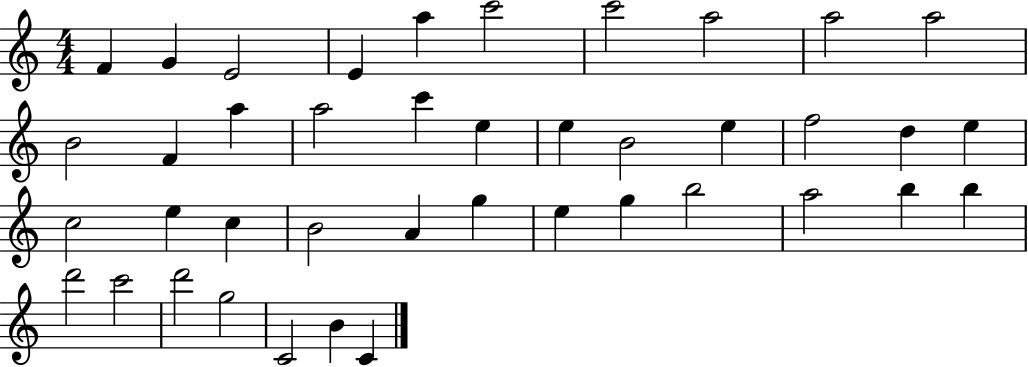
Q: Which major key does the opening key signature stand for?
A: C major